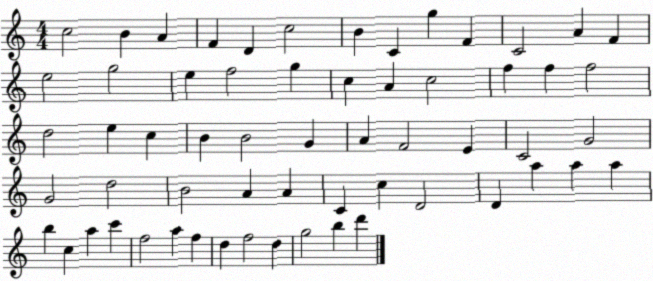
X:1
T:
M:4/4
L:1/8
K:C
c4 B2 A2 | F2 D2 c4 | B2 C2 g2 F2 | C4 A2 F2 |
e4 g4 | e2 f4 g2 | c2 A2 c4 | f2 f2 f4 |
d4 e2 c2 | B2 B4 G2 | A2 F4 E2 | C4 G4 |
G4 d4 | B4 A2 A2 | C2 c2 D4 | D2 a2 a2 a2 |
b2 c2 a2 c'2 | f4 a2 f2 | d2 f4 d2 | g4 b2 d'2 |]